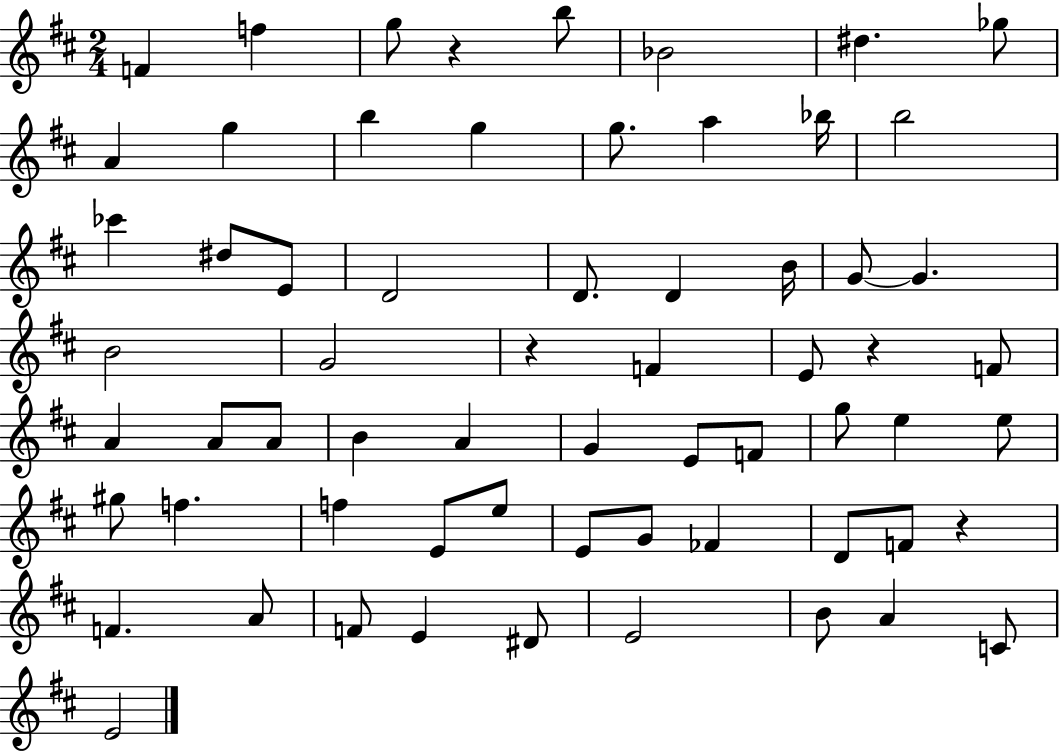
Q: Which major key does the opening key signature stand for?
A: D major